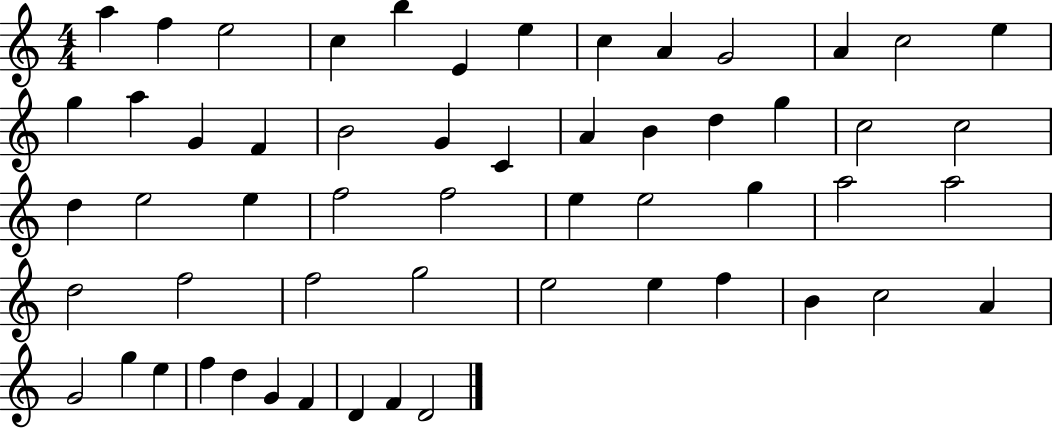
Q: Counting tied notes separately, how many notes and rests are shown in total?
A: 56